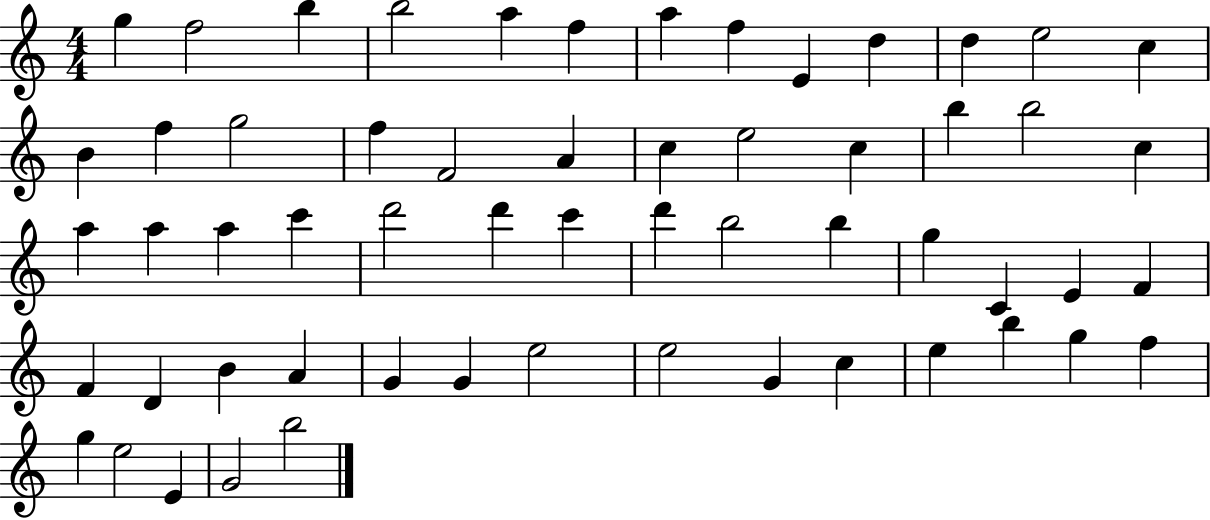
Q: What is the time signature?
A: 4/4